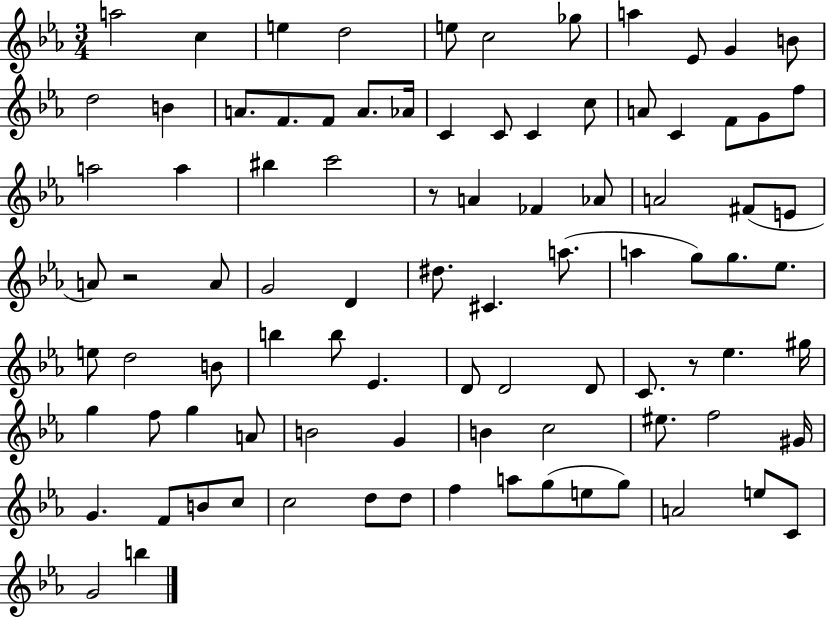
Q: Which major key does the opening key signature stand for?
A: Eb major